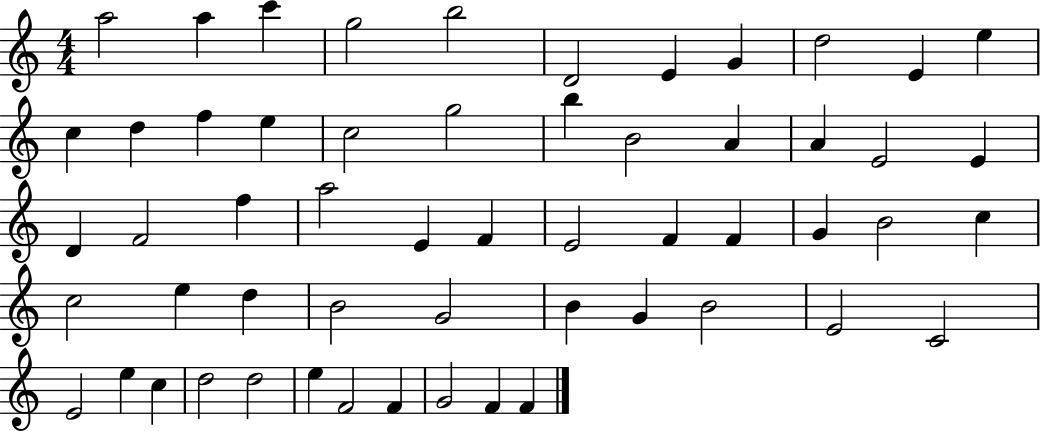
X:1
T:
M:4/4
L:1/8
K:C
a4 a2 c'2 | g4 b4 | D4 E2 G2 | d4 E2 e2 |
c2 d2 f2 e2 | c4 g4 | b2 B4 A2 | A2 E4 E2 |
D2 F4 f2 | a4 E2 F2 | E4 F2 F2 | G2 B4 c2 |
c4 e2 d2 | B4 G4 | B2 G2 B4 | E4 C4 |
E4 e2 c2 | d4 d4 | e2 F4 F2 | G4 F2 F2 |]